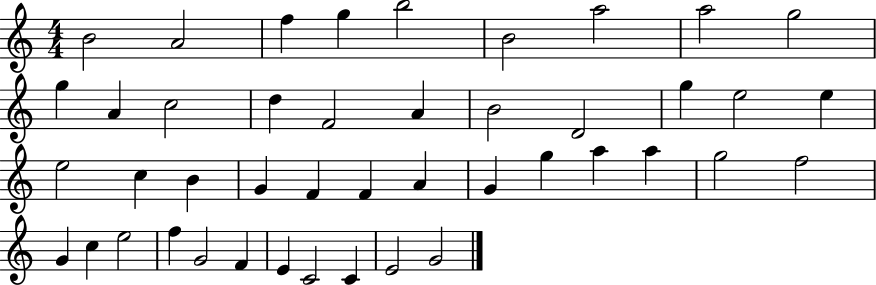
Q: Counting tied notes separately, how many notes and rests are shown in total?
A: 44